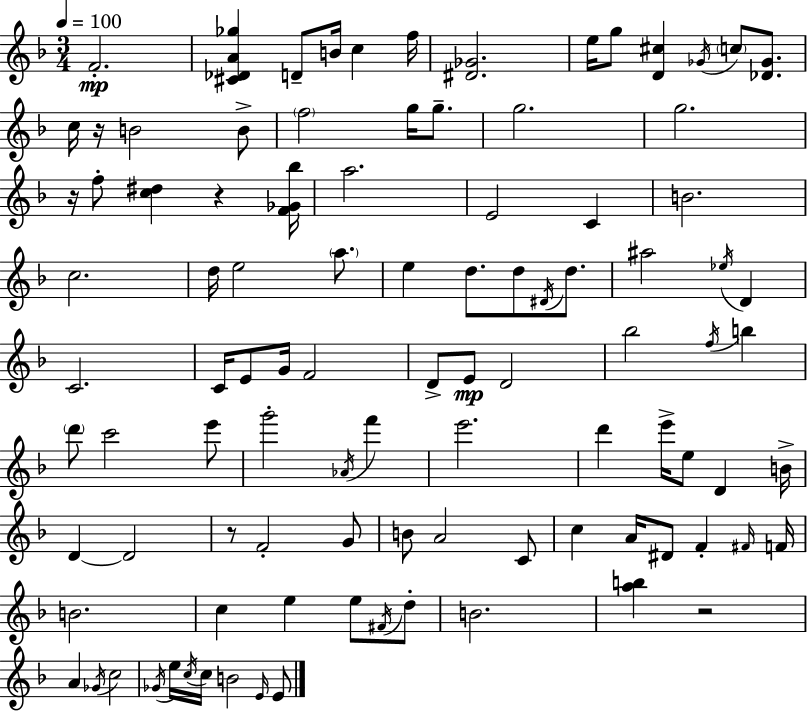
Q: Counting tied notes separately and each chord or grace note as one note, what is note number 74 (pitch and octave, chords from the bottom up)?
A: F4